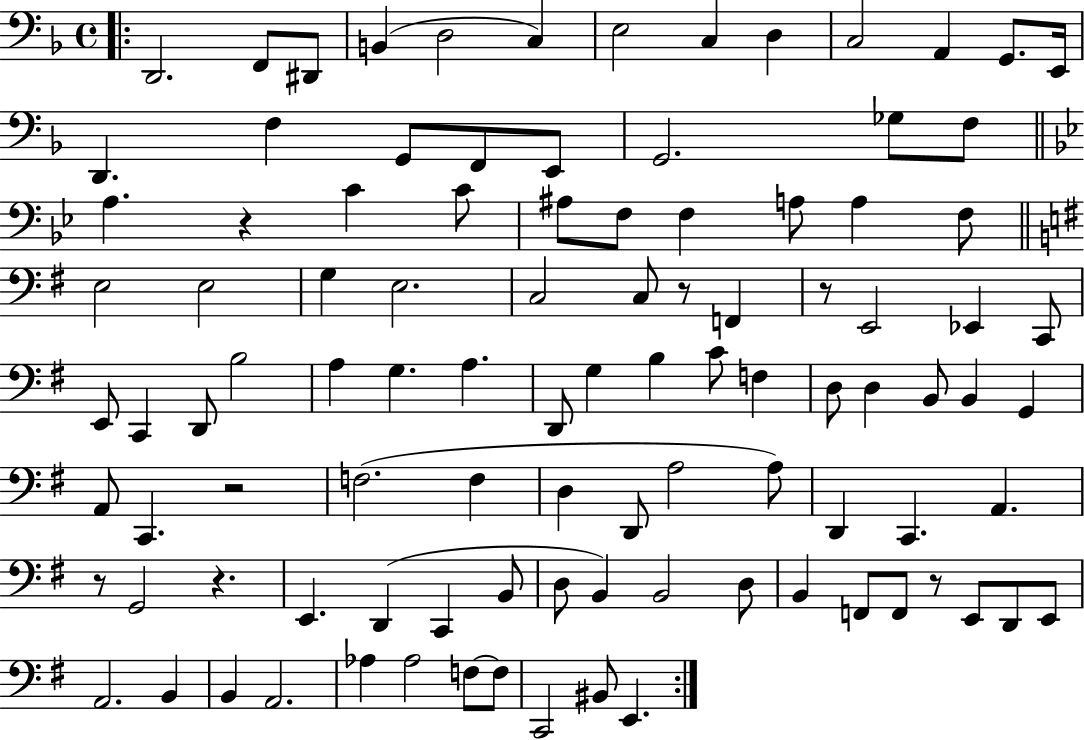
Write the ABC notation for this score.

X:1
T:
M:C
L:1/8
K:F clef=bass
|: D,,6 F,, ^D,, | (=B,,2 D,4 C,2) | E,4 C,2 D,2 | C,4 A,,2 G,,3/2 E,,/2 |
D,,3 F,2 G,, F,, E,, | G,,6 _G, F, ||
K:Gm clef=bass
A,3 z2 C2 C | ^A, F, F,2 =A, =A,2 F, ||
K:G clef=bass
E,4 E,4 | G,2 E,6 | C,4 C, z =F,,2 | z E,,4 _E,,2 C,, |
E,, C,,2 D,, B,4 | A,2 G,3 A,3 | D,, G,2 B,2 C =F,2 | D, D,2 B,, B,,2 G,,2 |
A,, C,,3 z4 | (=F,6 =F,2 | D,2 D,, A,4 A,) | D,,2 C,,3 A,,3 |
z G,,4 z3 | E,,3 (D,,2 C,,2 B,, | D, B,,2) B,,4 D, | B,,2 =F,, =F,, z E,, D,, E,, |
A,,6 B,,2 | B,,2 A,,6 | _A,2 _A,4 =F,- =F, | C,,4 ^B,, E,,3 :|